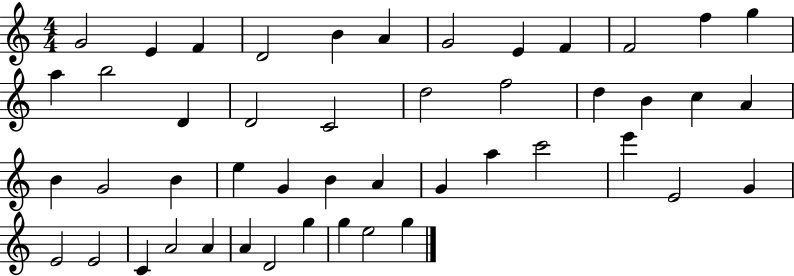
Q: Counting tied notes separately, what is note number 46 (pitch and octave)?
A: E5